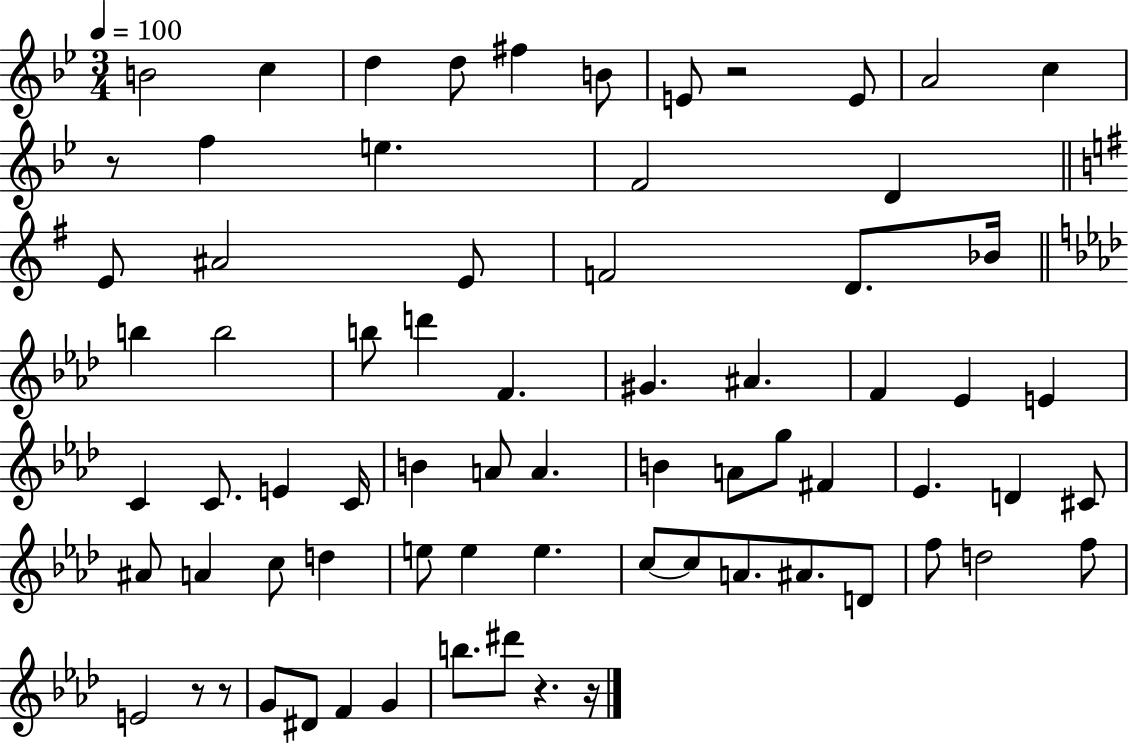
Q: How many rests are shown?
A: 6